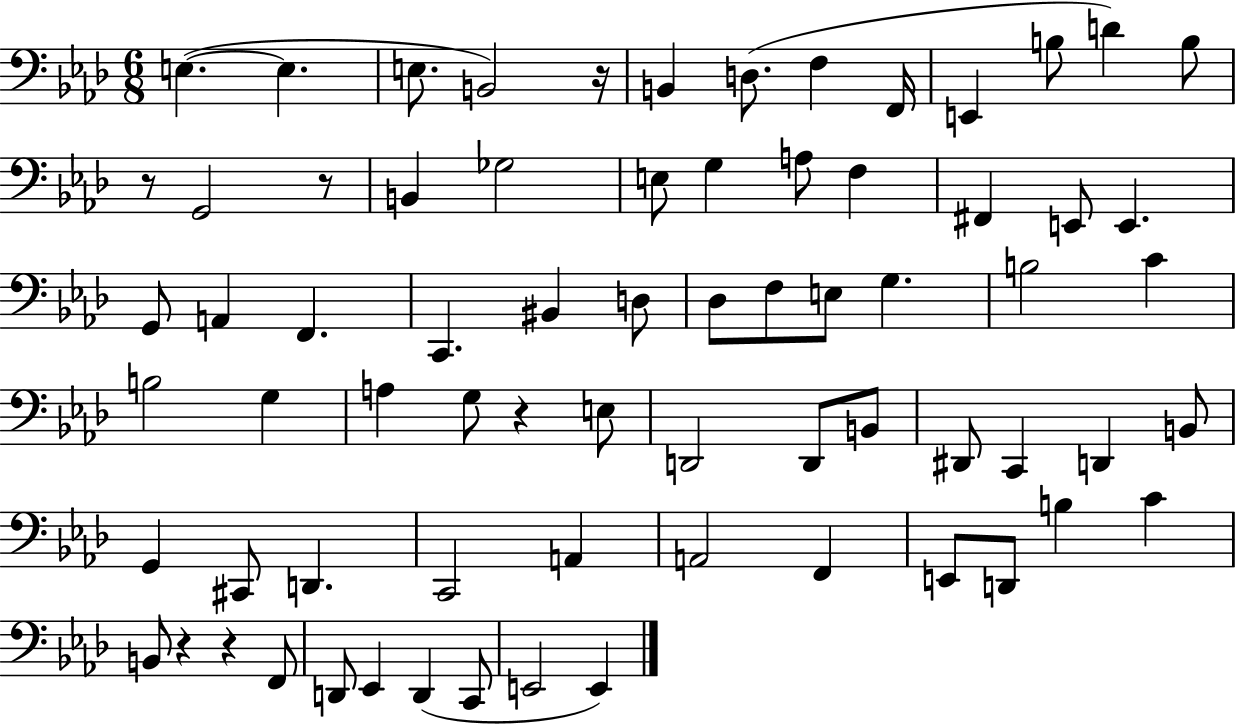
E3/q. E3/q. E3/e. B2/h R/s B2/q D3/e. F3/q F2/s E2/q B3/e D4/q B3/e R/e G2/h R/e B2/q Gb3/h E3/e G3/q A3/e F3/q F#2/q E2/e E2/q. G2/e A2/q F2/q. C2/q. B#2/q D3/e Db3/e F3/e E3/e G3/q. B3/h C4/q B3/h G3/q A3/q G3/e R/q E3/e D2/h D2/e B2/e D#2/e C2/q D2/q B2/e G2/q C#2/e D2/q. C2/h A2/q A2/h F2/q E2/e D2/e B3/q C4/q B2/e R/q R/q F2/e D2/e Eb2/q D2/q C2/e E2/h E2/q